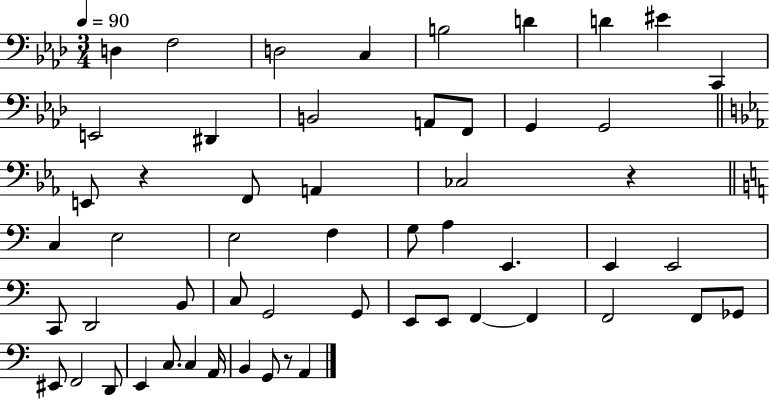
X:1
T:
M:3/4
L:1/8
Q:1/4=90
K:Ab clef=bass
=D,2 F,4 | =D,4 C,2 | =B,4 =D2 | =D2 ^E2 C,,2 |
=E,,4 ^D,,2 | =B,,4 =A,, F,, | G,,2 G,,4 ||
K:Cm clef=bass
=E,, z2 F,, =A,,2 | _C,4 z2 ||
K:C clef=bass
C,2 E,4 | E,4 F,2 | G, A,2 E,,3 | E,,2 E,,4 |
C,, D,,4 B,, | C, G,,4 G,, | E,, E,, F,,2- F,,2 | F,,4 F,, _G,, |
^E,, F,,4 D,, | E,,2 C,3/2 C,2 A,,/2 | B,,2 G,, z A,,2 |]